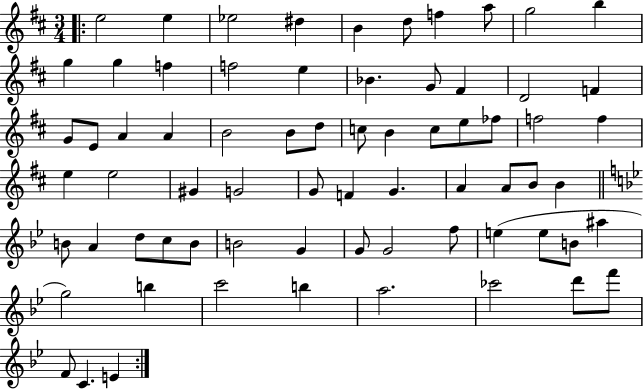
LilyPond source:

{
  \clef treble
  \numericTimeSignature
  \time 3/4
  \key d \major
  \repeat volta 2 { \bar ".|:" e''2 e''4 | ees''2 dis''4 | b'4 d''8 f''4 a''8 | g''2 b''4 | \break g''4 g''4 f''4 | f''2 e''4 | bes'4. g'8 fis'4 | d'2 f'4 | \break g'8 e'8 a'4 a'4 | b'2 b'8 d''8 | c''8 b'4 c''8 e''8 fes''8 | f''2 f''4 | \break e''4 e''2 | gis'4 g'2 | g'8 f'4 g'4. | a'4 a'8 b'8 b'4 | \break \bar "||" \break \key bes \major b'8 a'4 d''8 c''8 b'8 | b'2 g'4 | g'8 g'2 f''8 | e''4( e''8 b'8 ais''4 | \break g''2) b''4 | c'''2 b''4 | a''2. | ces'''2 d'''8 f'''8 | \break f'8 c'4. e'4 | }
}